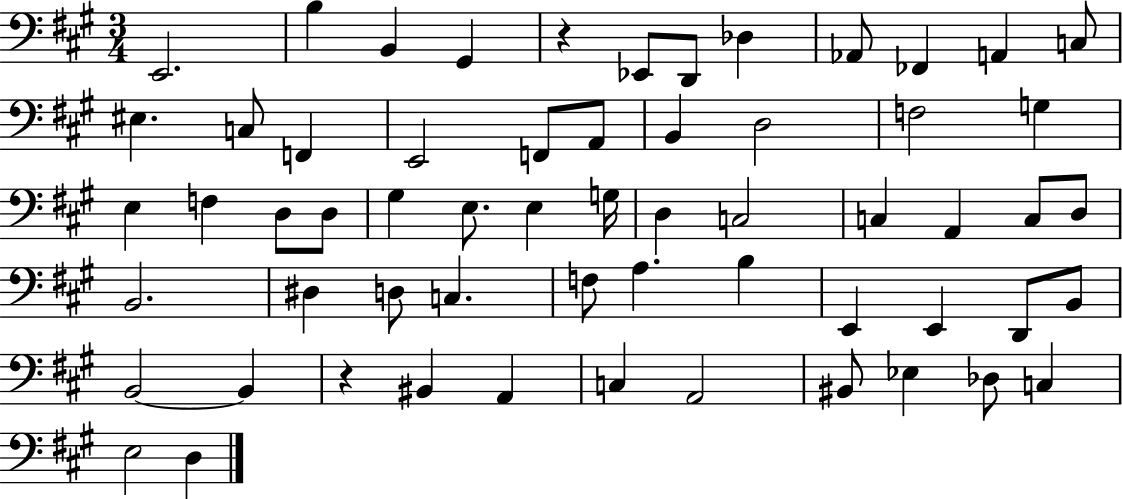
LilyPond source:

{
  \clef bass
  \numericTimeSignature
  \time 3/4
  \key a \major
  e,2. | b4 b,4 gis,4 | r4 ees,8 d,8 des4 | aes,8 fes,4 a,4 c8 | \break eis4. c8 f,4 | e,2 f,8 a,8 | b,4 d2 | f2 g4 | \break e4 f4 d8 d8 | gis4 e8. e4 g16 | d4 c2 | c4 a,4 c8 d8 | \break b,2. | dis4 d8 c4. | f8 a4. b4 | e,4 e,4 d,8 b,8 | \break b,2~ b,4 | r4 bis,4 a,4 | c4 a,2 | bis,8 ees4 des8 c4 | \break e2 d4 | \bar "|."
}